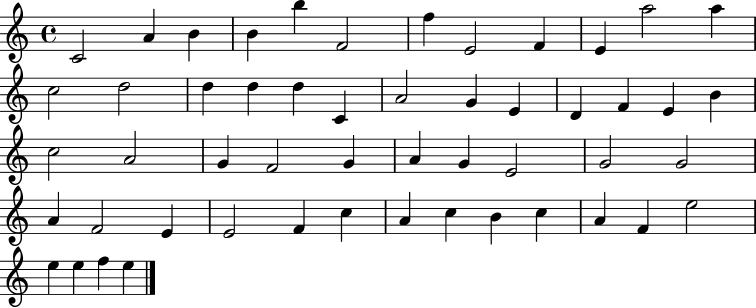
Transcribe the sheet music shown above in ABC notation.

X:1
T:
M:C
L:1/8
K:C
C4 A2 B2 | B2 b2 F4 | f2 E4 F2 | E2 a4 a2 |
c4 d4 | d2 d2 d2 C2 | A4 G2 E2 | D2 F2 E2 B2 |
c4 A4 | G2 F4 G2 | A2 G2 E4 | G4 G4 |
A2 F4 E2 | E4 F2 c2 | A2 c2 B2 c2 | A2 F2 e4 |
e2 e2 f2 e2 |]